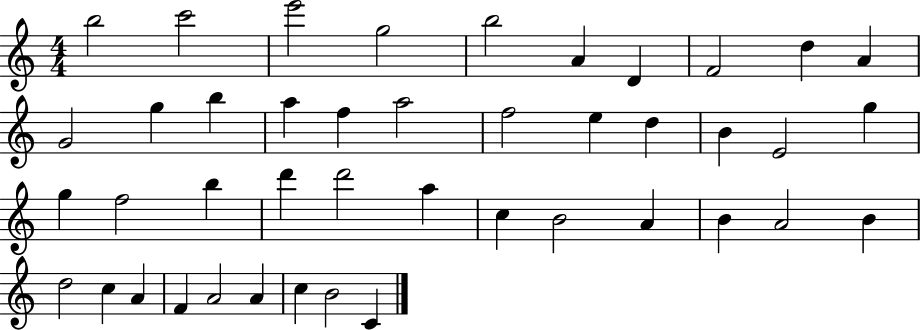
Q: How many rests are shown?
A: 0